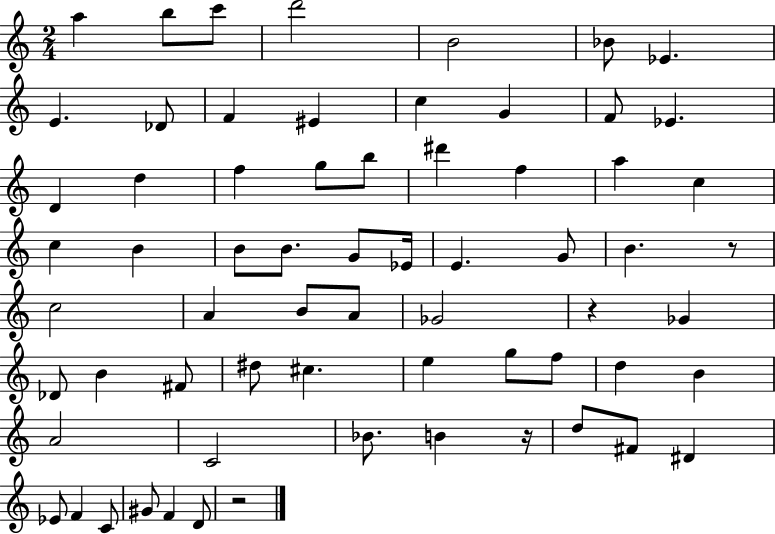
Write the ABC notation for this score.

X:1
T:
M:2/4
L:1/8
K:C
a2 b c' | d'4 | B4 | _B _E3 |
E3 _D | F2 ^E2 | c2 G2 | F _E3 |
D2 d2 | f2 g b | ^d'2 f2 | a2 c2 |
c2 B2 | B B3/2 G _E/2 | E3 G | B3 z |
c4 | A2 B A | _G4 | z2 _G2 |
_D B2 ^F | ^d ^c3 | e2 g f | d2 B2 |
A4 | C4 | _B3/2 =B2 z/2 | d ^F ^D2 |
_E F2 C | ^G F2 D | z4 |]